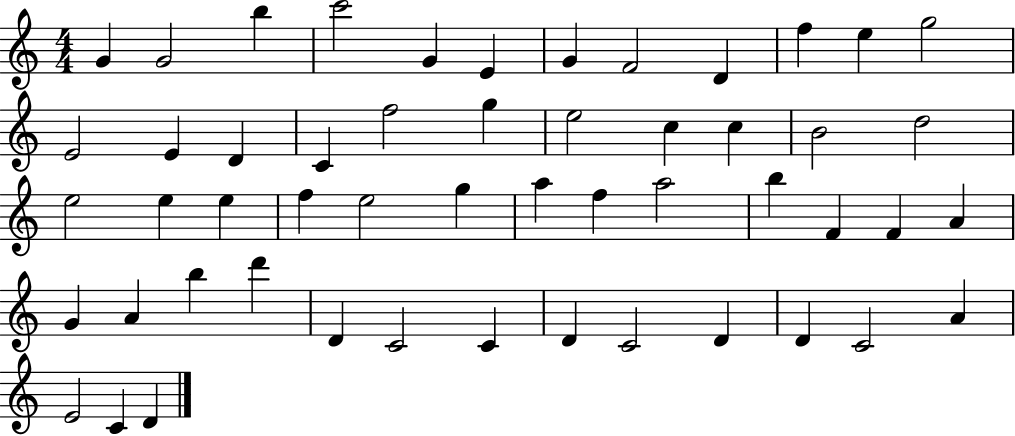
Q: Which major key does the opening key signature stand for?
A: C major